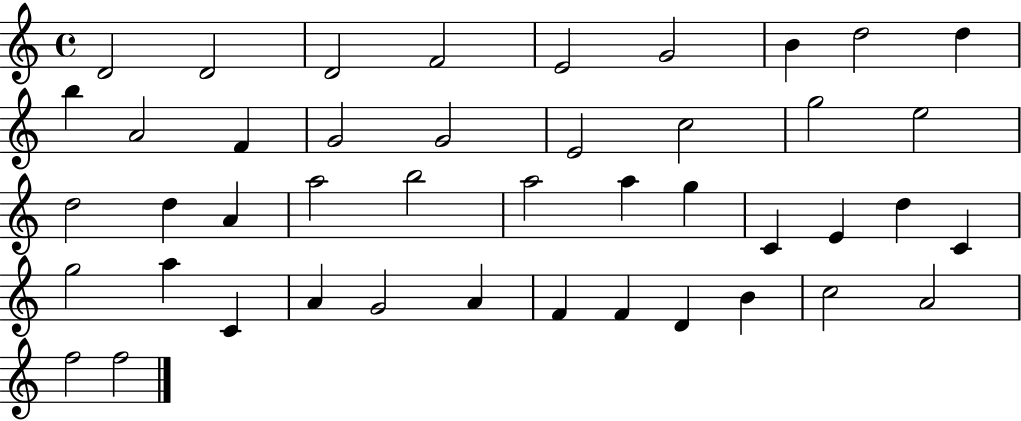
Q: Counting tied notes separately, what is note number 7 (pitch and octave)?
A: B4